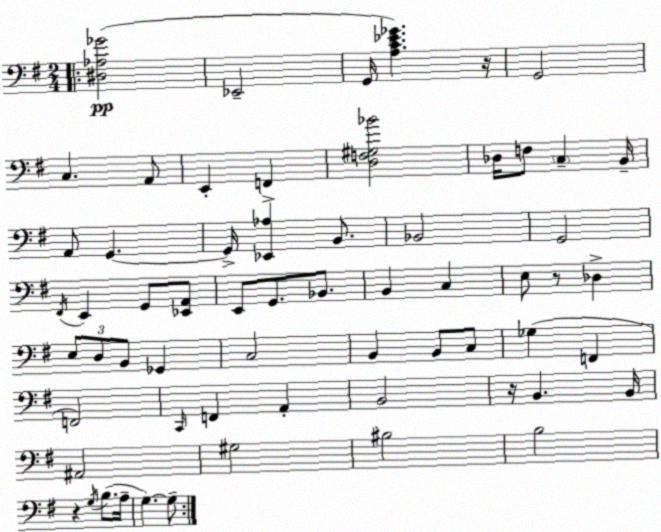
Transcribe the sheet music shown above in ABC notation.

X:1
T:
M:2/4
L:1/8
K:G clef=bass
|: (!pp![^D,_A,_G]4 | !tenuto!_E,,4 | G,,/2 [A,C_E_G]3) z/2 | G,,4 |
C,3 A,, | .E,,2 !accent!=F,,2 | [D,=F,^G,_B]4 | _D,/2 =F, !tenuto!C,2 !tenuto!B,,/2 |
A,, G,,3- | !accent!G,,/2 [_E,,_A,]2 B,,3/2 | _B,,4 | G,,4 |
{/F,,/2} E,,2 G,, [_E,,A,,] | E,, G,,3/2 _B,,3/2 | B,,2 C,2 | E, z !accent!_D,2 |
(3E, D, B,, _G,,2 | C,4 | B,,2 B,, C, | (_G,2 =F,,2 |
=F,,4) | {C,,/2} =F,,2 .A,,2 | B,,4 | z/2 B,,3 B,,/2 |
^A,,4 | ^G,4 | ^B,4 | B,4 |
z2 {/G,/2} (B,3/2 !tenuto!A,/2 | G,3-) !tenuto!G, :|